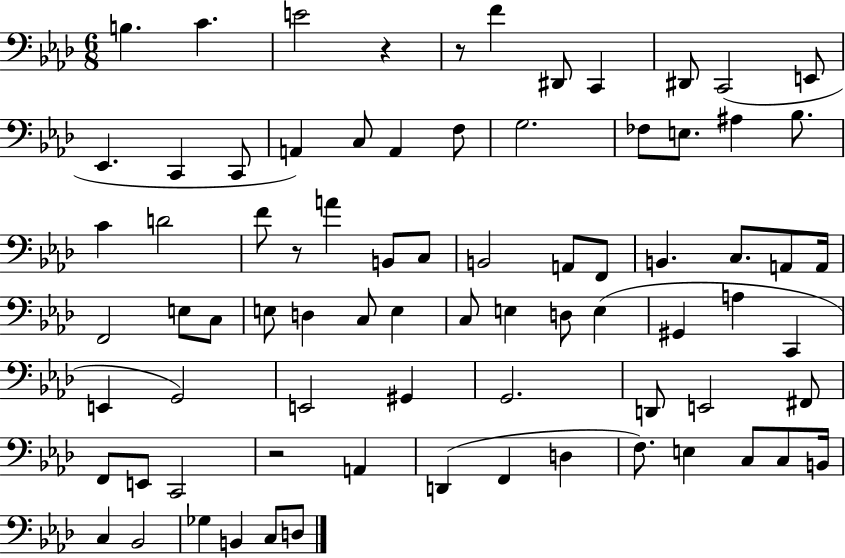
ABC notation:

X:1
T:
M:6/8
L:1/8
K:Ab clef=bass
=B,3 C3 | =E4 z2 | z F2 ^D,, C,,2 | ^D,, (C,,4 =E,, |
E,,3 C,,2 C,, | =A,,2) C, =A,,2 F, | G,6 | _F, =E,3/2 ^A,2 B,3/2 |
C2 =D4 | F z =A2 =B,, C, | =B,,4 =A,, F,, | =B,,3 C,3/2 =A,, =A,,/2 |
F,,4 =E, C, | =E, =D,2 C, =E,2 | C, =E,2 =D, (=E,2 | ^G,,2 =A,2 C,,2 |
=E,,2 G,,4) | =E,,4 ^G,,2 | G,,6 | =D,, =E,,4 ^F,, |
F,, =E,, C,,4 | z4 =A,,2 | (=D,,2 F,,2 =D,2 | F,3/2) =E,2 C, C, =B,,/2 |
C,2 B,,4 | _G,2 =B,,2 C, =D, |]